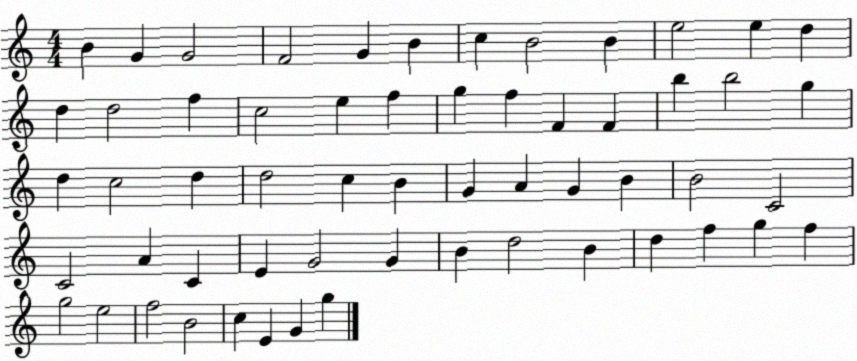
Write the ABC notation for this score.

X:1
T:
M:4/4
L:1/8
K:C
B2 G2 G4 | F4 G2 B2 | c2 B4 B2 | e4 e2 d2 |
d2 d4 f2 | c4 e2 f2 | g2 f2 F2 F2 | b2 b4 g2 |
d2 c4 d2 | d4 c2 B2 | G2 A2 G2 B2 | B4 C4 |
C4 A2 C2 | E2 G4 G2 | B2 d4 B2 | d2 f2 g2 f2 |
g4 e4 | f4 B4 | c2 E2 G2 g2 |]